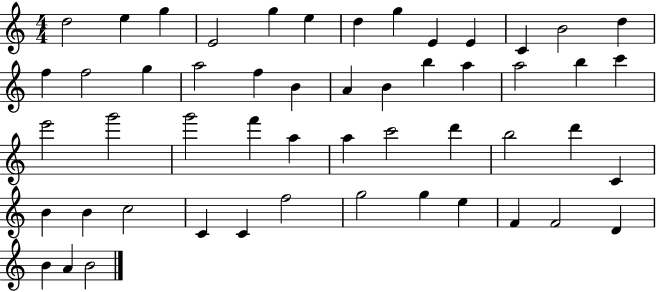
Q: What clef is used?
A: treble